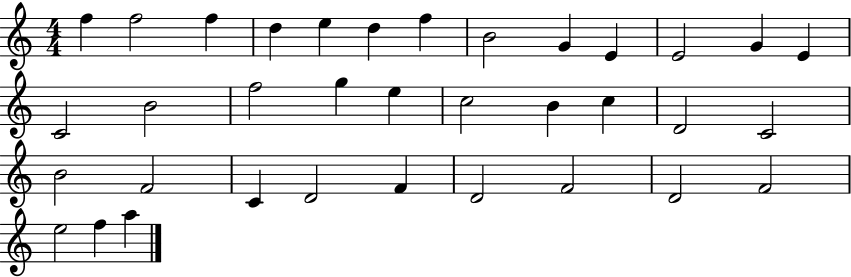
F5/q F5/h F5/q D5/q E5/q D5/q F5/q B4/h G4/q E4/q E4/h G4/q E4/q C4/h B4/h F5/h G5/q E5/q C5/h B4/q C5/q D4/h C4/h B4/h F4/h C4/q D4/h F4/q D4/h F4/h D4/h F4/h E5/h F5/q A5/q